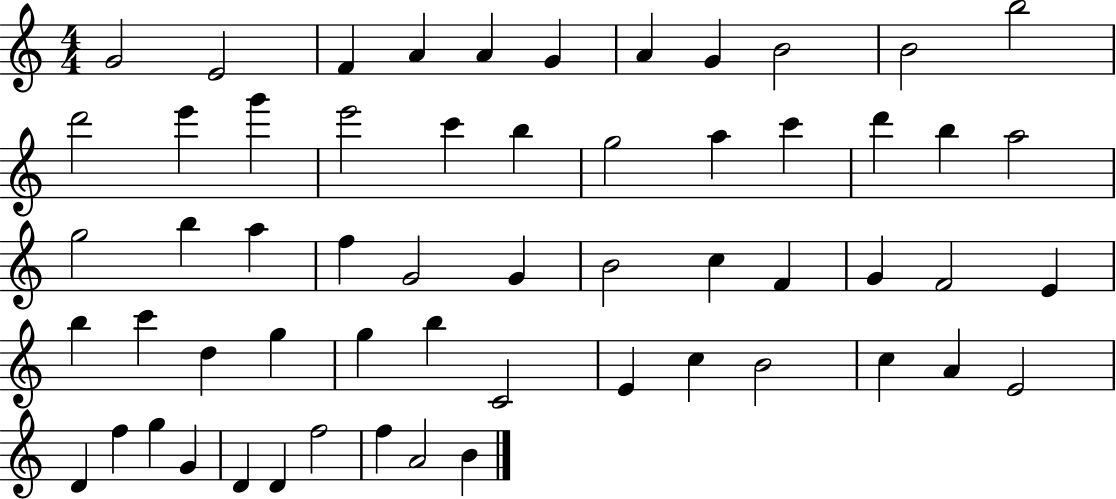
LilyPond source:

{
  \clef treble
  \numericTimeSignature
  \time 4/4
  \key c \major
  g'2 e'2 | f'4 a'4 a'4 g'4 | a'4 g'4 b'2 | b'2 b''2 | \break d'''2 e'''4 g'''4 | e'''2 c'''4 b''4 | g''2 a''4 c'''4 | d'''4 b''4 a''2 | \break g''2 b''4 a''4 | f''4 g'2 g'4 | b'2 c''4 f'4 | g'4 f'2 e'4 | \break b''4 c'''4 d''4 g''4 | g''4 b''4 c'2 | e'4 c''4 b'2 | c''4 a'4 e'2 | \break d'4 f''4 g''4 g'4 | d'4 d'4 f''2 | f''4 a'2 b'4 | \bar "|."
}